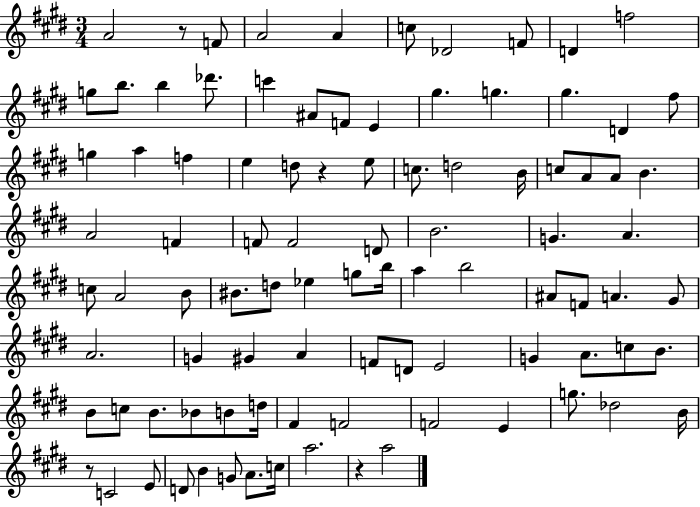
A4/h R/e F4/e A4/h A4/q C5/e Db4/h F4/e D4/q F5/h G5/e B5/e. B5/q Db6/e. C6/q A#4/e F4/e E4/q G#5/q. G5/q. G#5/q. D4/q F#5/e G5/q A5/q F5/q E5/q D5/e R/q E5/e C5/e. D5/h B4/s C5/e A4/e A4/e B4/q. A4/h F4/q F4/e F4/h D4/e B4/h. G4/q. A4/q. C5/e A4/h B4/e B#4/e. D5/e Eb5/q G5/e B5/s A5/q B5/h A#4/e F4/e A4/q. G#4/e A4/h. G4/q G#4/q A4/q F4/e D4/e E4/h G4/q A4/e. C5/e B4/e. B4/e C5/e B4/e. Bb4/e B4/e D5/s F#4/q F4/h F4/h E4/q G5/e. Db5/h B4/s R/e C4/h E4/e D4/e B4/q G4/e A4/e. C5/s A5/h. R/q A5/h